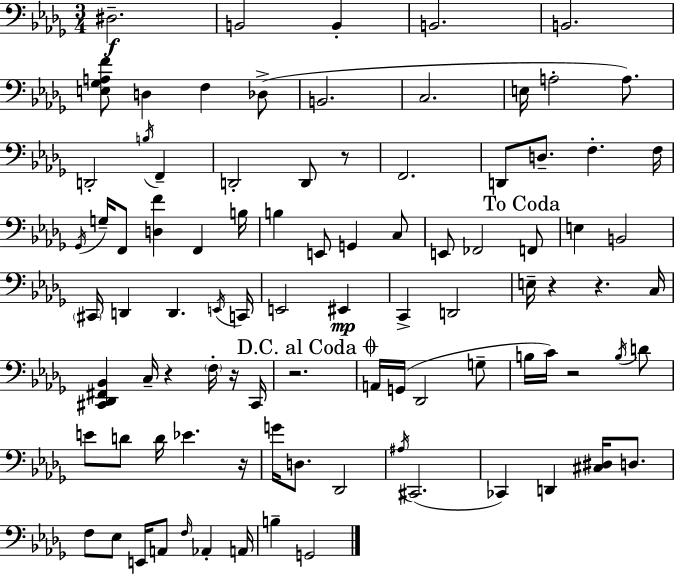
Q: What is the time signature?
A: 3/4